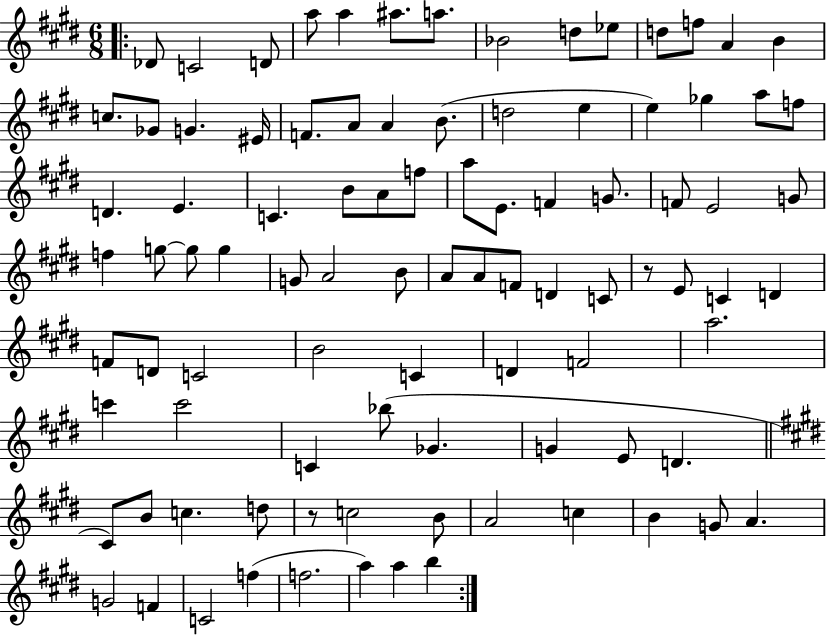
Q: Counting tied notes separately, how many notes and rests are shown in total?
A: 93